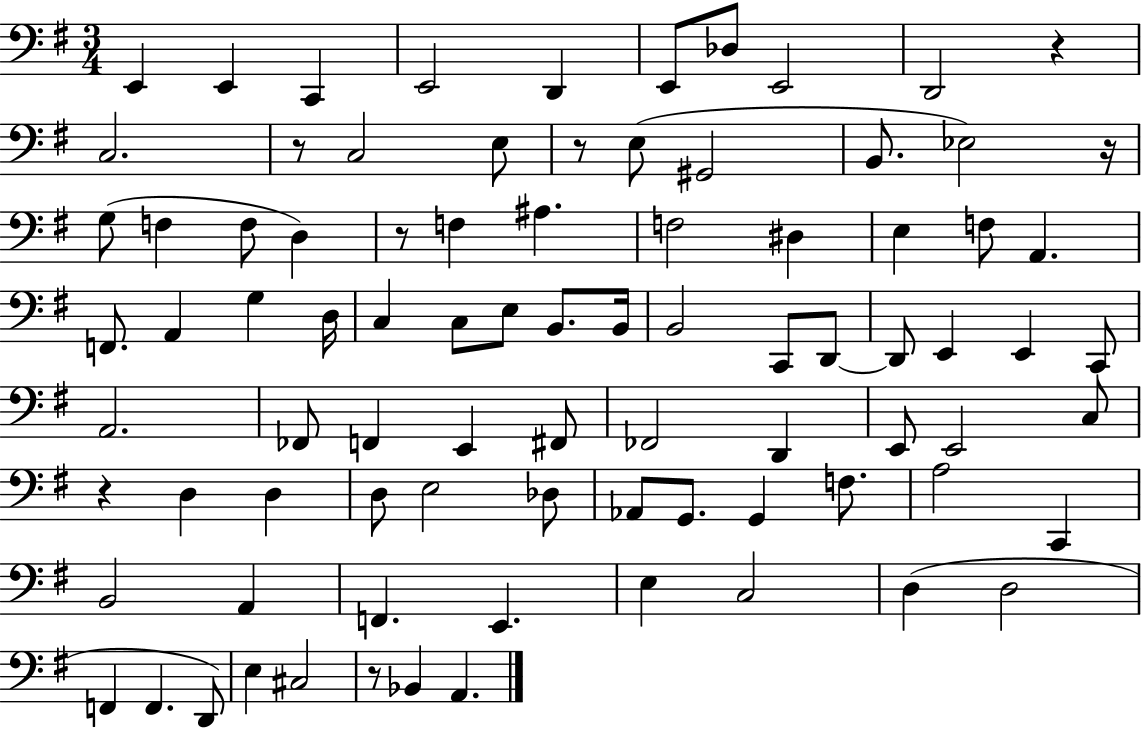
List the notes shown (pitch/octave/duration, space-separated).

E2/q E2/q C2/q E2/h D2/q E2/e Db3/e E2/h D2/h R/q C3/h. R/e C3/h E3/e R/e E3/e G#2/h B2/e. Eb3/h R/s G3/e F3/q F3/e D3/q R/e F3/q A#3/q. F3/h D#3/q E3/q F3/e A2/q. F2/e. A2/q G3/q D3/s C3/q C3/e E3/e B2/e. B2/s B2/h C2/e D2/e D2/e E2/q E2/q C2/e A2/h. Fb2/e F2/q E2/q F#2/e Fb2/h D2/q E2/e E2/h C3/e R/q D3/q D3/q D3/e E3/h Db3/e Ab2/e G2/e. G2/q F3/e. A3/h C2/q B2/h A2/q F2/q. E2/q. E3/q C3/h D3/q D3/h F2/q F2/q. D2/e E3/q C#3/h R/e Bb2/q A2/q.